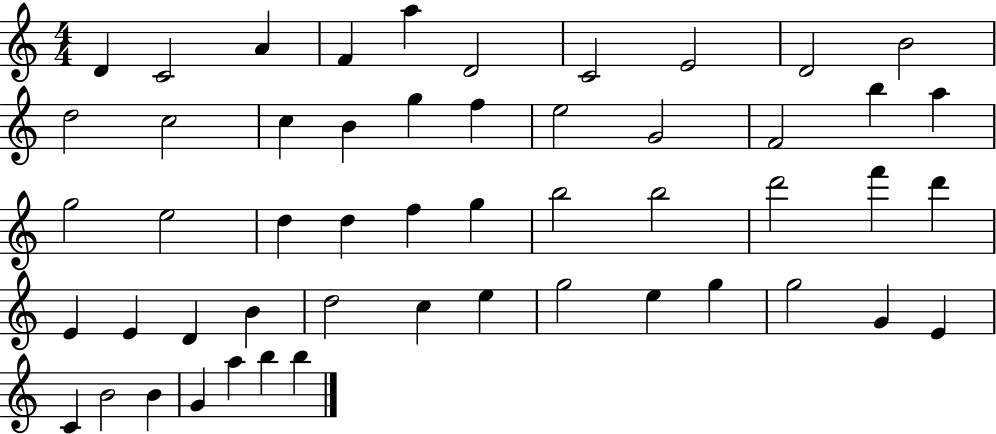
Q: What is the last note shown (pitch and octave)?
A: B5